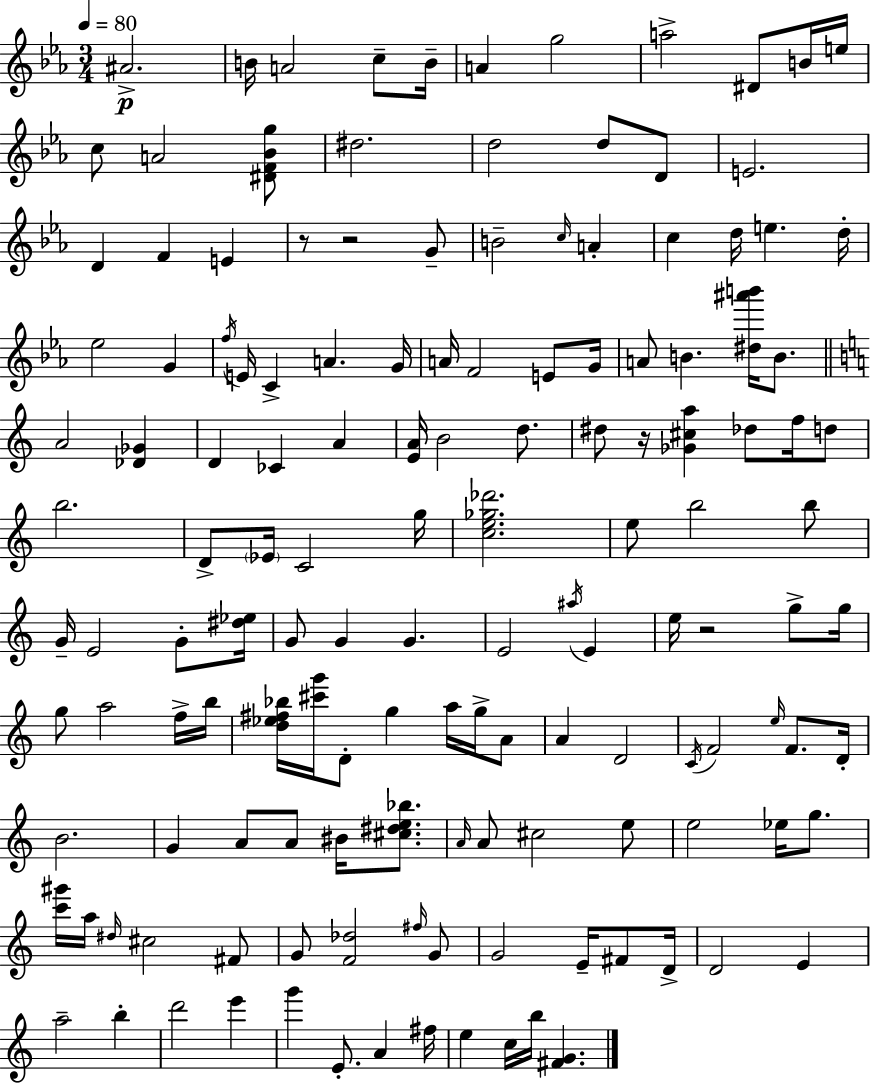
A#4/h. B4/s A4/h C5/e B4/s A4/q G5/h A5/h D#4/e B4/s E5/s C5/e A4/h [D#4,F4,Bb4,G5]/e D#5/h. D5/h D5/e D4/e E4/h. D4/q F4/q E4/q R/e R/h G4/e B4/h {C5/s} A4/q C5/q D5/s E5/q. D5/s Eb5/h G4/q {F5/s} E4/s C4/q A4/q. G4/s A4/s F4/h E4/e G4/s A4/e B4/q. [D#5,A#6,B6]/s B4/e. A4/h [Db4,Gb4]/q D4/q Cb4/q A4/q [E4,A4]/s B4/h D5/e. D#5/e R/s [Gb4,C#5,A5]/q Db5/e F5/s D5/e B5/h. D4/e Eb4/s C4/h G5/s [C5,E5,Gb5,Db6]/h. E5/e B5/h B5/e G4/s E4/h G4/e [D#5,Eb5]/s G4/e G4/q G4/q. E4/h {A#5/s} E4/q E5/s R/h G5/e G5/s G5/e A5/h F5/s B5/s [D5,Eb5,F#5,Bb5]/s [C#6,G6]/s D4/e G5/q A5/s G5/s A4/e A4/q D4/h {C4/s} F4/h {E5/s} F4/e. D4/s B4/h. G4/q A4/e A4/e B#4/s [C#5,D#5,E5,Bb5]/e. {A4/s} A4/e C#5/h E5/e E5/h Eb5/s G5/e. [C6,G#6]/s A5/s {D#5/s} C#5/h F#4/e G4/e [F4,Db5]/h {F#5/s} G4/e G4/h E4/s F#4/e D4/s D4/h E4/q A5/h B5/q D6/h E6/q G6/q E4/e. A4/q F#5/s E5/q C5/s B5/s [F#4,G4]/q.